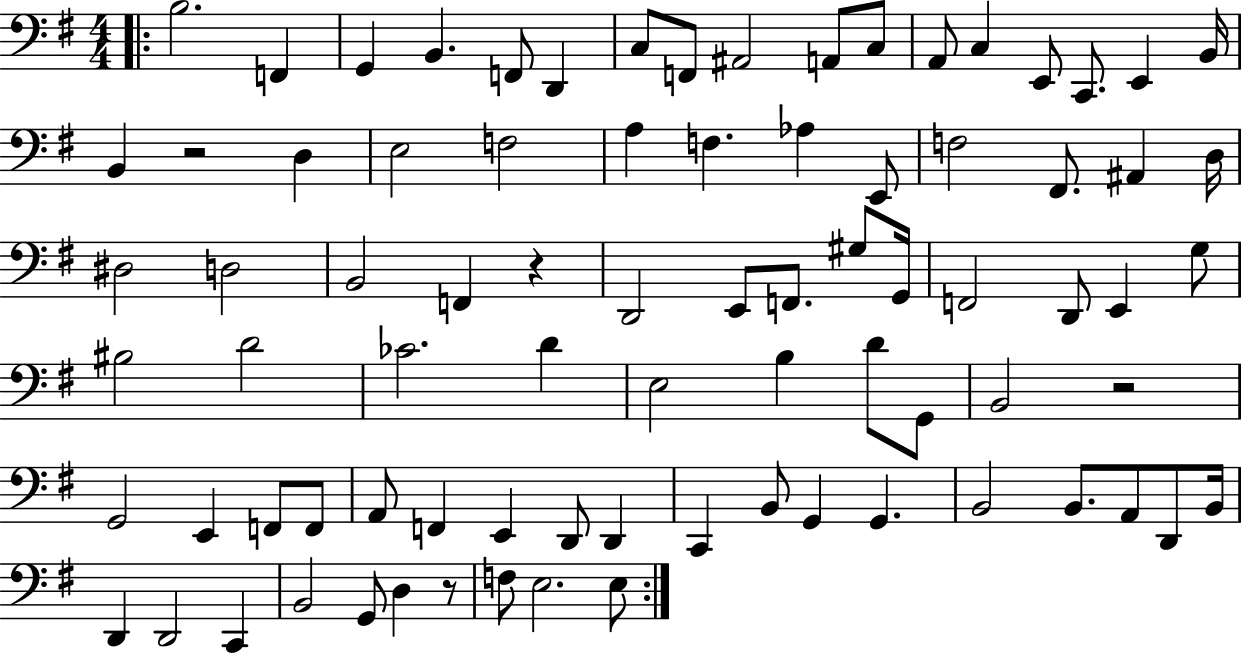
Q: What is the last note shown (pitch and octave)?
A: E3